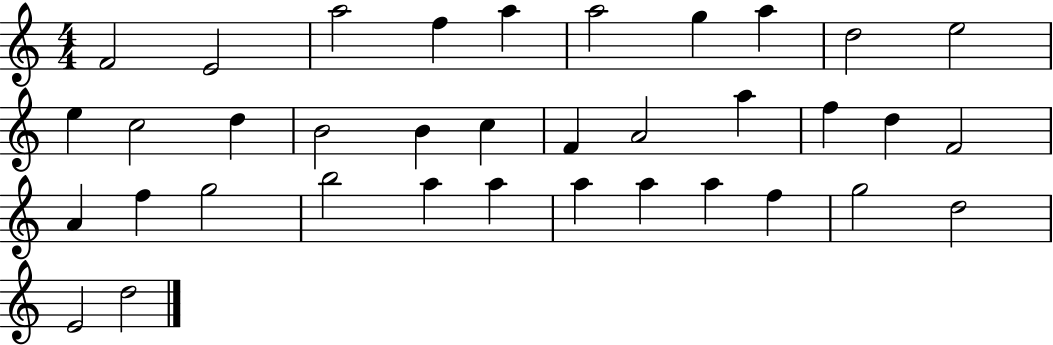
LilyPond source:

{
  \clef treble
  \numericTimeSignature
  \time 4/4
  \key c \major
  f'2 e'2 | a''2 f''4 a''4 | a''2 g''4 a''4 | d''2 e''2 | \break e''4 c''2 d''4 | b'2 b'4 c''4 | f'4 a'2 a''4 | f''4 d''4 f'2 | \break a'4 f''4 g''2 | b''2 a''4 a''4 | a''4 a''4 a''4 f''4 | g''2 d''2 | \break e'2 d''2 | \bar "|."
}